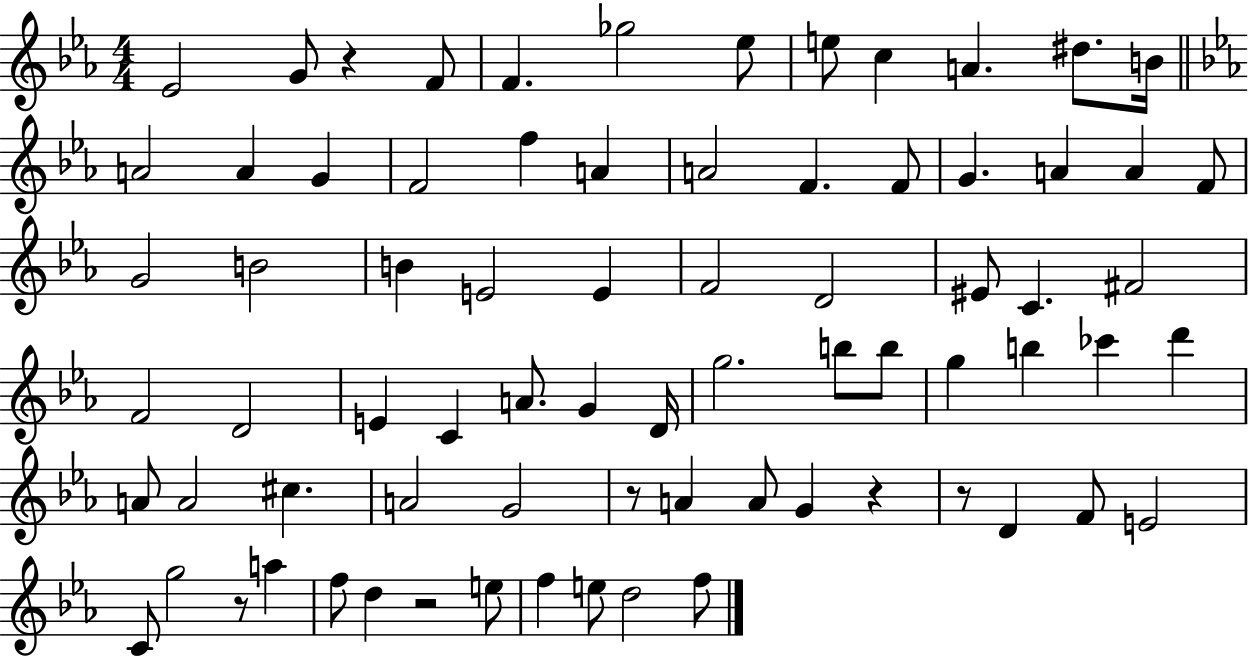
X:1
T:
M:4/4
L:1/8
K:Eb
E4 G z2 F | F3 _g4 e | =e c2 =A3 ^d3/2 =B/2 ||
K:Cm
=A4 =A2 G2 | F4 f2 =A2 | =A4 F3 F | G3 =A2 =A2 F |
G4 =B4 | =B2 =E4 =E2 | F4 D4 | ^E C3 ^F4 |
F4 D4 | =E2 C2 =A3/2 G2 D/2 | g6 =b =b | g2 =b2 _c'2 d'2 |
=A =A4 ^c3 | =A4 G4 | z =A2 =A G2 z2 | z D2 F =E4 |
C g4 z =a2 | f d2 z4 =e | f2 =e d4 f |]